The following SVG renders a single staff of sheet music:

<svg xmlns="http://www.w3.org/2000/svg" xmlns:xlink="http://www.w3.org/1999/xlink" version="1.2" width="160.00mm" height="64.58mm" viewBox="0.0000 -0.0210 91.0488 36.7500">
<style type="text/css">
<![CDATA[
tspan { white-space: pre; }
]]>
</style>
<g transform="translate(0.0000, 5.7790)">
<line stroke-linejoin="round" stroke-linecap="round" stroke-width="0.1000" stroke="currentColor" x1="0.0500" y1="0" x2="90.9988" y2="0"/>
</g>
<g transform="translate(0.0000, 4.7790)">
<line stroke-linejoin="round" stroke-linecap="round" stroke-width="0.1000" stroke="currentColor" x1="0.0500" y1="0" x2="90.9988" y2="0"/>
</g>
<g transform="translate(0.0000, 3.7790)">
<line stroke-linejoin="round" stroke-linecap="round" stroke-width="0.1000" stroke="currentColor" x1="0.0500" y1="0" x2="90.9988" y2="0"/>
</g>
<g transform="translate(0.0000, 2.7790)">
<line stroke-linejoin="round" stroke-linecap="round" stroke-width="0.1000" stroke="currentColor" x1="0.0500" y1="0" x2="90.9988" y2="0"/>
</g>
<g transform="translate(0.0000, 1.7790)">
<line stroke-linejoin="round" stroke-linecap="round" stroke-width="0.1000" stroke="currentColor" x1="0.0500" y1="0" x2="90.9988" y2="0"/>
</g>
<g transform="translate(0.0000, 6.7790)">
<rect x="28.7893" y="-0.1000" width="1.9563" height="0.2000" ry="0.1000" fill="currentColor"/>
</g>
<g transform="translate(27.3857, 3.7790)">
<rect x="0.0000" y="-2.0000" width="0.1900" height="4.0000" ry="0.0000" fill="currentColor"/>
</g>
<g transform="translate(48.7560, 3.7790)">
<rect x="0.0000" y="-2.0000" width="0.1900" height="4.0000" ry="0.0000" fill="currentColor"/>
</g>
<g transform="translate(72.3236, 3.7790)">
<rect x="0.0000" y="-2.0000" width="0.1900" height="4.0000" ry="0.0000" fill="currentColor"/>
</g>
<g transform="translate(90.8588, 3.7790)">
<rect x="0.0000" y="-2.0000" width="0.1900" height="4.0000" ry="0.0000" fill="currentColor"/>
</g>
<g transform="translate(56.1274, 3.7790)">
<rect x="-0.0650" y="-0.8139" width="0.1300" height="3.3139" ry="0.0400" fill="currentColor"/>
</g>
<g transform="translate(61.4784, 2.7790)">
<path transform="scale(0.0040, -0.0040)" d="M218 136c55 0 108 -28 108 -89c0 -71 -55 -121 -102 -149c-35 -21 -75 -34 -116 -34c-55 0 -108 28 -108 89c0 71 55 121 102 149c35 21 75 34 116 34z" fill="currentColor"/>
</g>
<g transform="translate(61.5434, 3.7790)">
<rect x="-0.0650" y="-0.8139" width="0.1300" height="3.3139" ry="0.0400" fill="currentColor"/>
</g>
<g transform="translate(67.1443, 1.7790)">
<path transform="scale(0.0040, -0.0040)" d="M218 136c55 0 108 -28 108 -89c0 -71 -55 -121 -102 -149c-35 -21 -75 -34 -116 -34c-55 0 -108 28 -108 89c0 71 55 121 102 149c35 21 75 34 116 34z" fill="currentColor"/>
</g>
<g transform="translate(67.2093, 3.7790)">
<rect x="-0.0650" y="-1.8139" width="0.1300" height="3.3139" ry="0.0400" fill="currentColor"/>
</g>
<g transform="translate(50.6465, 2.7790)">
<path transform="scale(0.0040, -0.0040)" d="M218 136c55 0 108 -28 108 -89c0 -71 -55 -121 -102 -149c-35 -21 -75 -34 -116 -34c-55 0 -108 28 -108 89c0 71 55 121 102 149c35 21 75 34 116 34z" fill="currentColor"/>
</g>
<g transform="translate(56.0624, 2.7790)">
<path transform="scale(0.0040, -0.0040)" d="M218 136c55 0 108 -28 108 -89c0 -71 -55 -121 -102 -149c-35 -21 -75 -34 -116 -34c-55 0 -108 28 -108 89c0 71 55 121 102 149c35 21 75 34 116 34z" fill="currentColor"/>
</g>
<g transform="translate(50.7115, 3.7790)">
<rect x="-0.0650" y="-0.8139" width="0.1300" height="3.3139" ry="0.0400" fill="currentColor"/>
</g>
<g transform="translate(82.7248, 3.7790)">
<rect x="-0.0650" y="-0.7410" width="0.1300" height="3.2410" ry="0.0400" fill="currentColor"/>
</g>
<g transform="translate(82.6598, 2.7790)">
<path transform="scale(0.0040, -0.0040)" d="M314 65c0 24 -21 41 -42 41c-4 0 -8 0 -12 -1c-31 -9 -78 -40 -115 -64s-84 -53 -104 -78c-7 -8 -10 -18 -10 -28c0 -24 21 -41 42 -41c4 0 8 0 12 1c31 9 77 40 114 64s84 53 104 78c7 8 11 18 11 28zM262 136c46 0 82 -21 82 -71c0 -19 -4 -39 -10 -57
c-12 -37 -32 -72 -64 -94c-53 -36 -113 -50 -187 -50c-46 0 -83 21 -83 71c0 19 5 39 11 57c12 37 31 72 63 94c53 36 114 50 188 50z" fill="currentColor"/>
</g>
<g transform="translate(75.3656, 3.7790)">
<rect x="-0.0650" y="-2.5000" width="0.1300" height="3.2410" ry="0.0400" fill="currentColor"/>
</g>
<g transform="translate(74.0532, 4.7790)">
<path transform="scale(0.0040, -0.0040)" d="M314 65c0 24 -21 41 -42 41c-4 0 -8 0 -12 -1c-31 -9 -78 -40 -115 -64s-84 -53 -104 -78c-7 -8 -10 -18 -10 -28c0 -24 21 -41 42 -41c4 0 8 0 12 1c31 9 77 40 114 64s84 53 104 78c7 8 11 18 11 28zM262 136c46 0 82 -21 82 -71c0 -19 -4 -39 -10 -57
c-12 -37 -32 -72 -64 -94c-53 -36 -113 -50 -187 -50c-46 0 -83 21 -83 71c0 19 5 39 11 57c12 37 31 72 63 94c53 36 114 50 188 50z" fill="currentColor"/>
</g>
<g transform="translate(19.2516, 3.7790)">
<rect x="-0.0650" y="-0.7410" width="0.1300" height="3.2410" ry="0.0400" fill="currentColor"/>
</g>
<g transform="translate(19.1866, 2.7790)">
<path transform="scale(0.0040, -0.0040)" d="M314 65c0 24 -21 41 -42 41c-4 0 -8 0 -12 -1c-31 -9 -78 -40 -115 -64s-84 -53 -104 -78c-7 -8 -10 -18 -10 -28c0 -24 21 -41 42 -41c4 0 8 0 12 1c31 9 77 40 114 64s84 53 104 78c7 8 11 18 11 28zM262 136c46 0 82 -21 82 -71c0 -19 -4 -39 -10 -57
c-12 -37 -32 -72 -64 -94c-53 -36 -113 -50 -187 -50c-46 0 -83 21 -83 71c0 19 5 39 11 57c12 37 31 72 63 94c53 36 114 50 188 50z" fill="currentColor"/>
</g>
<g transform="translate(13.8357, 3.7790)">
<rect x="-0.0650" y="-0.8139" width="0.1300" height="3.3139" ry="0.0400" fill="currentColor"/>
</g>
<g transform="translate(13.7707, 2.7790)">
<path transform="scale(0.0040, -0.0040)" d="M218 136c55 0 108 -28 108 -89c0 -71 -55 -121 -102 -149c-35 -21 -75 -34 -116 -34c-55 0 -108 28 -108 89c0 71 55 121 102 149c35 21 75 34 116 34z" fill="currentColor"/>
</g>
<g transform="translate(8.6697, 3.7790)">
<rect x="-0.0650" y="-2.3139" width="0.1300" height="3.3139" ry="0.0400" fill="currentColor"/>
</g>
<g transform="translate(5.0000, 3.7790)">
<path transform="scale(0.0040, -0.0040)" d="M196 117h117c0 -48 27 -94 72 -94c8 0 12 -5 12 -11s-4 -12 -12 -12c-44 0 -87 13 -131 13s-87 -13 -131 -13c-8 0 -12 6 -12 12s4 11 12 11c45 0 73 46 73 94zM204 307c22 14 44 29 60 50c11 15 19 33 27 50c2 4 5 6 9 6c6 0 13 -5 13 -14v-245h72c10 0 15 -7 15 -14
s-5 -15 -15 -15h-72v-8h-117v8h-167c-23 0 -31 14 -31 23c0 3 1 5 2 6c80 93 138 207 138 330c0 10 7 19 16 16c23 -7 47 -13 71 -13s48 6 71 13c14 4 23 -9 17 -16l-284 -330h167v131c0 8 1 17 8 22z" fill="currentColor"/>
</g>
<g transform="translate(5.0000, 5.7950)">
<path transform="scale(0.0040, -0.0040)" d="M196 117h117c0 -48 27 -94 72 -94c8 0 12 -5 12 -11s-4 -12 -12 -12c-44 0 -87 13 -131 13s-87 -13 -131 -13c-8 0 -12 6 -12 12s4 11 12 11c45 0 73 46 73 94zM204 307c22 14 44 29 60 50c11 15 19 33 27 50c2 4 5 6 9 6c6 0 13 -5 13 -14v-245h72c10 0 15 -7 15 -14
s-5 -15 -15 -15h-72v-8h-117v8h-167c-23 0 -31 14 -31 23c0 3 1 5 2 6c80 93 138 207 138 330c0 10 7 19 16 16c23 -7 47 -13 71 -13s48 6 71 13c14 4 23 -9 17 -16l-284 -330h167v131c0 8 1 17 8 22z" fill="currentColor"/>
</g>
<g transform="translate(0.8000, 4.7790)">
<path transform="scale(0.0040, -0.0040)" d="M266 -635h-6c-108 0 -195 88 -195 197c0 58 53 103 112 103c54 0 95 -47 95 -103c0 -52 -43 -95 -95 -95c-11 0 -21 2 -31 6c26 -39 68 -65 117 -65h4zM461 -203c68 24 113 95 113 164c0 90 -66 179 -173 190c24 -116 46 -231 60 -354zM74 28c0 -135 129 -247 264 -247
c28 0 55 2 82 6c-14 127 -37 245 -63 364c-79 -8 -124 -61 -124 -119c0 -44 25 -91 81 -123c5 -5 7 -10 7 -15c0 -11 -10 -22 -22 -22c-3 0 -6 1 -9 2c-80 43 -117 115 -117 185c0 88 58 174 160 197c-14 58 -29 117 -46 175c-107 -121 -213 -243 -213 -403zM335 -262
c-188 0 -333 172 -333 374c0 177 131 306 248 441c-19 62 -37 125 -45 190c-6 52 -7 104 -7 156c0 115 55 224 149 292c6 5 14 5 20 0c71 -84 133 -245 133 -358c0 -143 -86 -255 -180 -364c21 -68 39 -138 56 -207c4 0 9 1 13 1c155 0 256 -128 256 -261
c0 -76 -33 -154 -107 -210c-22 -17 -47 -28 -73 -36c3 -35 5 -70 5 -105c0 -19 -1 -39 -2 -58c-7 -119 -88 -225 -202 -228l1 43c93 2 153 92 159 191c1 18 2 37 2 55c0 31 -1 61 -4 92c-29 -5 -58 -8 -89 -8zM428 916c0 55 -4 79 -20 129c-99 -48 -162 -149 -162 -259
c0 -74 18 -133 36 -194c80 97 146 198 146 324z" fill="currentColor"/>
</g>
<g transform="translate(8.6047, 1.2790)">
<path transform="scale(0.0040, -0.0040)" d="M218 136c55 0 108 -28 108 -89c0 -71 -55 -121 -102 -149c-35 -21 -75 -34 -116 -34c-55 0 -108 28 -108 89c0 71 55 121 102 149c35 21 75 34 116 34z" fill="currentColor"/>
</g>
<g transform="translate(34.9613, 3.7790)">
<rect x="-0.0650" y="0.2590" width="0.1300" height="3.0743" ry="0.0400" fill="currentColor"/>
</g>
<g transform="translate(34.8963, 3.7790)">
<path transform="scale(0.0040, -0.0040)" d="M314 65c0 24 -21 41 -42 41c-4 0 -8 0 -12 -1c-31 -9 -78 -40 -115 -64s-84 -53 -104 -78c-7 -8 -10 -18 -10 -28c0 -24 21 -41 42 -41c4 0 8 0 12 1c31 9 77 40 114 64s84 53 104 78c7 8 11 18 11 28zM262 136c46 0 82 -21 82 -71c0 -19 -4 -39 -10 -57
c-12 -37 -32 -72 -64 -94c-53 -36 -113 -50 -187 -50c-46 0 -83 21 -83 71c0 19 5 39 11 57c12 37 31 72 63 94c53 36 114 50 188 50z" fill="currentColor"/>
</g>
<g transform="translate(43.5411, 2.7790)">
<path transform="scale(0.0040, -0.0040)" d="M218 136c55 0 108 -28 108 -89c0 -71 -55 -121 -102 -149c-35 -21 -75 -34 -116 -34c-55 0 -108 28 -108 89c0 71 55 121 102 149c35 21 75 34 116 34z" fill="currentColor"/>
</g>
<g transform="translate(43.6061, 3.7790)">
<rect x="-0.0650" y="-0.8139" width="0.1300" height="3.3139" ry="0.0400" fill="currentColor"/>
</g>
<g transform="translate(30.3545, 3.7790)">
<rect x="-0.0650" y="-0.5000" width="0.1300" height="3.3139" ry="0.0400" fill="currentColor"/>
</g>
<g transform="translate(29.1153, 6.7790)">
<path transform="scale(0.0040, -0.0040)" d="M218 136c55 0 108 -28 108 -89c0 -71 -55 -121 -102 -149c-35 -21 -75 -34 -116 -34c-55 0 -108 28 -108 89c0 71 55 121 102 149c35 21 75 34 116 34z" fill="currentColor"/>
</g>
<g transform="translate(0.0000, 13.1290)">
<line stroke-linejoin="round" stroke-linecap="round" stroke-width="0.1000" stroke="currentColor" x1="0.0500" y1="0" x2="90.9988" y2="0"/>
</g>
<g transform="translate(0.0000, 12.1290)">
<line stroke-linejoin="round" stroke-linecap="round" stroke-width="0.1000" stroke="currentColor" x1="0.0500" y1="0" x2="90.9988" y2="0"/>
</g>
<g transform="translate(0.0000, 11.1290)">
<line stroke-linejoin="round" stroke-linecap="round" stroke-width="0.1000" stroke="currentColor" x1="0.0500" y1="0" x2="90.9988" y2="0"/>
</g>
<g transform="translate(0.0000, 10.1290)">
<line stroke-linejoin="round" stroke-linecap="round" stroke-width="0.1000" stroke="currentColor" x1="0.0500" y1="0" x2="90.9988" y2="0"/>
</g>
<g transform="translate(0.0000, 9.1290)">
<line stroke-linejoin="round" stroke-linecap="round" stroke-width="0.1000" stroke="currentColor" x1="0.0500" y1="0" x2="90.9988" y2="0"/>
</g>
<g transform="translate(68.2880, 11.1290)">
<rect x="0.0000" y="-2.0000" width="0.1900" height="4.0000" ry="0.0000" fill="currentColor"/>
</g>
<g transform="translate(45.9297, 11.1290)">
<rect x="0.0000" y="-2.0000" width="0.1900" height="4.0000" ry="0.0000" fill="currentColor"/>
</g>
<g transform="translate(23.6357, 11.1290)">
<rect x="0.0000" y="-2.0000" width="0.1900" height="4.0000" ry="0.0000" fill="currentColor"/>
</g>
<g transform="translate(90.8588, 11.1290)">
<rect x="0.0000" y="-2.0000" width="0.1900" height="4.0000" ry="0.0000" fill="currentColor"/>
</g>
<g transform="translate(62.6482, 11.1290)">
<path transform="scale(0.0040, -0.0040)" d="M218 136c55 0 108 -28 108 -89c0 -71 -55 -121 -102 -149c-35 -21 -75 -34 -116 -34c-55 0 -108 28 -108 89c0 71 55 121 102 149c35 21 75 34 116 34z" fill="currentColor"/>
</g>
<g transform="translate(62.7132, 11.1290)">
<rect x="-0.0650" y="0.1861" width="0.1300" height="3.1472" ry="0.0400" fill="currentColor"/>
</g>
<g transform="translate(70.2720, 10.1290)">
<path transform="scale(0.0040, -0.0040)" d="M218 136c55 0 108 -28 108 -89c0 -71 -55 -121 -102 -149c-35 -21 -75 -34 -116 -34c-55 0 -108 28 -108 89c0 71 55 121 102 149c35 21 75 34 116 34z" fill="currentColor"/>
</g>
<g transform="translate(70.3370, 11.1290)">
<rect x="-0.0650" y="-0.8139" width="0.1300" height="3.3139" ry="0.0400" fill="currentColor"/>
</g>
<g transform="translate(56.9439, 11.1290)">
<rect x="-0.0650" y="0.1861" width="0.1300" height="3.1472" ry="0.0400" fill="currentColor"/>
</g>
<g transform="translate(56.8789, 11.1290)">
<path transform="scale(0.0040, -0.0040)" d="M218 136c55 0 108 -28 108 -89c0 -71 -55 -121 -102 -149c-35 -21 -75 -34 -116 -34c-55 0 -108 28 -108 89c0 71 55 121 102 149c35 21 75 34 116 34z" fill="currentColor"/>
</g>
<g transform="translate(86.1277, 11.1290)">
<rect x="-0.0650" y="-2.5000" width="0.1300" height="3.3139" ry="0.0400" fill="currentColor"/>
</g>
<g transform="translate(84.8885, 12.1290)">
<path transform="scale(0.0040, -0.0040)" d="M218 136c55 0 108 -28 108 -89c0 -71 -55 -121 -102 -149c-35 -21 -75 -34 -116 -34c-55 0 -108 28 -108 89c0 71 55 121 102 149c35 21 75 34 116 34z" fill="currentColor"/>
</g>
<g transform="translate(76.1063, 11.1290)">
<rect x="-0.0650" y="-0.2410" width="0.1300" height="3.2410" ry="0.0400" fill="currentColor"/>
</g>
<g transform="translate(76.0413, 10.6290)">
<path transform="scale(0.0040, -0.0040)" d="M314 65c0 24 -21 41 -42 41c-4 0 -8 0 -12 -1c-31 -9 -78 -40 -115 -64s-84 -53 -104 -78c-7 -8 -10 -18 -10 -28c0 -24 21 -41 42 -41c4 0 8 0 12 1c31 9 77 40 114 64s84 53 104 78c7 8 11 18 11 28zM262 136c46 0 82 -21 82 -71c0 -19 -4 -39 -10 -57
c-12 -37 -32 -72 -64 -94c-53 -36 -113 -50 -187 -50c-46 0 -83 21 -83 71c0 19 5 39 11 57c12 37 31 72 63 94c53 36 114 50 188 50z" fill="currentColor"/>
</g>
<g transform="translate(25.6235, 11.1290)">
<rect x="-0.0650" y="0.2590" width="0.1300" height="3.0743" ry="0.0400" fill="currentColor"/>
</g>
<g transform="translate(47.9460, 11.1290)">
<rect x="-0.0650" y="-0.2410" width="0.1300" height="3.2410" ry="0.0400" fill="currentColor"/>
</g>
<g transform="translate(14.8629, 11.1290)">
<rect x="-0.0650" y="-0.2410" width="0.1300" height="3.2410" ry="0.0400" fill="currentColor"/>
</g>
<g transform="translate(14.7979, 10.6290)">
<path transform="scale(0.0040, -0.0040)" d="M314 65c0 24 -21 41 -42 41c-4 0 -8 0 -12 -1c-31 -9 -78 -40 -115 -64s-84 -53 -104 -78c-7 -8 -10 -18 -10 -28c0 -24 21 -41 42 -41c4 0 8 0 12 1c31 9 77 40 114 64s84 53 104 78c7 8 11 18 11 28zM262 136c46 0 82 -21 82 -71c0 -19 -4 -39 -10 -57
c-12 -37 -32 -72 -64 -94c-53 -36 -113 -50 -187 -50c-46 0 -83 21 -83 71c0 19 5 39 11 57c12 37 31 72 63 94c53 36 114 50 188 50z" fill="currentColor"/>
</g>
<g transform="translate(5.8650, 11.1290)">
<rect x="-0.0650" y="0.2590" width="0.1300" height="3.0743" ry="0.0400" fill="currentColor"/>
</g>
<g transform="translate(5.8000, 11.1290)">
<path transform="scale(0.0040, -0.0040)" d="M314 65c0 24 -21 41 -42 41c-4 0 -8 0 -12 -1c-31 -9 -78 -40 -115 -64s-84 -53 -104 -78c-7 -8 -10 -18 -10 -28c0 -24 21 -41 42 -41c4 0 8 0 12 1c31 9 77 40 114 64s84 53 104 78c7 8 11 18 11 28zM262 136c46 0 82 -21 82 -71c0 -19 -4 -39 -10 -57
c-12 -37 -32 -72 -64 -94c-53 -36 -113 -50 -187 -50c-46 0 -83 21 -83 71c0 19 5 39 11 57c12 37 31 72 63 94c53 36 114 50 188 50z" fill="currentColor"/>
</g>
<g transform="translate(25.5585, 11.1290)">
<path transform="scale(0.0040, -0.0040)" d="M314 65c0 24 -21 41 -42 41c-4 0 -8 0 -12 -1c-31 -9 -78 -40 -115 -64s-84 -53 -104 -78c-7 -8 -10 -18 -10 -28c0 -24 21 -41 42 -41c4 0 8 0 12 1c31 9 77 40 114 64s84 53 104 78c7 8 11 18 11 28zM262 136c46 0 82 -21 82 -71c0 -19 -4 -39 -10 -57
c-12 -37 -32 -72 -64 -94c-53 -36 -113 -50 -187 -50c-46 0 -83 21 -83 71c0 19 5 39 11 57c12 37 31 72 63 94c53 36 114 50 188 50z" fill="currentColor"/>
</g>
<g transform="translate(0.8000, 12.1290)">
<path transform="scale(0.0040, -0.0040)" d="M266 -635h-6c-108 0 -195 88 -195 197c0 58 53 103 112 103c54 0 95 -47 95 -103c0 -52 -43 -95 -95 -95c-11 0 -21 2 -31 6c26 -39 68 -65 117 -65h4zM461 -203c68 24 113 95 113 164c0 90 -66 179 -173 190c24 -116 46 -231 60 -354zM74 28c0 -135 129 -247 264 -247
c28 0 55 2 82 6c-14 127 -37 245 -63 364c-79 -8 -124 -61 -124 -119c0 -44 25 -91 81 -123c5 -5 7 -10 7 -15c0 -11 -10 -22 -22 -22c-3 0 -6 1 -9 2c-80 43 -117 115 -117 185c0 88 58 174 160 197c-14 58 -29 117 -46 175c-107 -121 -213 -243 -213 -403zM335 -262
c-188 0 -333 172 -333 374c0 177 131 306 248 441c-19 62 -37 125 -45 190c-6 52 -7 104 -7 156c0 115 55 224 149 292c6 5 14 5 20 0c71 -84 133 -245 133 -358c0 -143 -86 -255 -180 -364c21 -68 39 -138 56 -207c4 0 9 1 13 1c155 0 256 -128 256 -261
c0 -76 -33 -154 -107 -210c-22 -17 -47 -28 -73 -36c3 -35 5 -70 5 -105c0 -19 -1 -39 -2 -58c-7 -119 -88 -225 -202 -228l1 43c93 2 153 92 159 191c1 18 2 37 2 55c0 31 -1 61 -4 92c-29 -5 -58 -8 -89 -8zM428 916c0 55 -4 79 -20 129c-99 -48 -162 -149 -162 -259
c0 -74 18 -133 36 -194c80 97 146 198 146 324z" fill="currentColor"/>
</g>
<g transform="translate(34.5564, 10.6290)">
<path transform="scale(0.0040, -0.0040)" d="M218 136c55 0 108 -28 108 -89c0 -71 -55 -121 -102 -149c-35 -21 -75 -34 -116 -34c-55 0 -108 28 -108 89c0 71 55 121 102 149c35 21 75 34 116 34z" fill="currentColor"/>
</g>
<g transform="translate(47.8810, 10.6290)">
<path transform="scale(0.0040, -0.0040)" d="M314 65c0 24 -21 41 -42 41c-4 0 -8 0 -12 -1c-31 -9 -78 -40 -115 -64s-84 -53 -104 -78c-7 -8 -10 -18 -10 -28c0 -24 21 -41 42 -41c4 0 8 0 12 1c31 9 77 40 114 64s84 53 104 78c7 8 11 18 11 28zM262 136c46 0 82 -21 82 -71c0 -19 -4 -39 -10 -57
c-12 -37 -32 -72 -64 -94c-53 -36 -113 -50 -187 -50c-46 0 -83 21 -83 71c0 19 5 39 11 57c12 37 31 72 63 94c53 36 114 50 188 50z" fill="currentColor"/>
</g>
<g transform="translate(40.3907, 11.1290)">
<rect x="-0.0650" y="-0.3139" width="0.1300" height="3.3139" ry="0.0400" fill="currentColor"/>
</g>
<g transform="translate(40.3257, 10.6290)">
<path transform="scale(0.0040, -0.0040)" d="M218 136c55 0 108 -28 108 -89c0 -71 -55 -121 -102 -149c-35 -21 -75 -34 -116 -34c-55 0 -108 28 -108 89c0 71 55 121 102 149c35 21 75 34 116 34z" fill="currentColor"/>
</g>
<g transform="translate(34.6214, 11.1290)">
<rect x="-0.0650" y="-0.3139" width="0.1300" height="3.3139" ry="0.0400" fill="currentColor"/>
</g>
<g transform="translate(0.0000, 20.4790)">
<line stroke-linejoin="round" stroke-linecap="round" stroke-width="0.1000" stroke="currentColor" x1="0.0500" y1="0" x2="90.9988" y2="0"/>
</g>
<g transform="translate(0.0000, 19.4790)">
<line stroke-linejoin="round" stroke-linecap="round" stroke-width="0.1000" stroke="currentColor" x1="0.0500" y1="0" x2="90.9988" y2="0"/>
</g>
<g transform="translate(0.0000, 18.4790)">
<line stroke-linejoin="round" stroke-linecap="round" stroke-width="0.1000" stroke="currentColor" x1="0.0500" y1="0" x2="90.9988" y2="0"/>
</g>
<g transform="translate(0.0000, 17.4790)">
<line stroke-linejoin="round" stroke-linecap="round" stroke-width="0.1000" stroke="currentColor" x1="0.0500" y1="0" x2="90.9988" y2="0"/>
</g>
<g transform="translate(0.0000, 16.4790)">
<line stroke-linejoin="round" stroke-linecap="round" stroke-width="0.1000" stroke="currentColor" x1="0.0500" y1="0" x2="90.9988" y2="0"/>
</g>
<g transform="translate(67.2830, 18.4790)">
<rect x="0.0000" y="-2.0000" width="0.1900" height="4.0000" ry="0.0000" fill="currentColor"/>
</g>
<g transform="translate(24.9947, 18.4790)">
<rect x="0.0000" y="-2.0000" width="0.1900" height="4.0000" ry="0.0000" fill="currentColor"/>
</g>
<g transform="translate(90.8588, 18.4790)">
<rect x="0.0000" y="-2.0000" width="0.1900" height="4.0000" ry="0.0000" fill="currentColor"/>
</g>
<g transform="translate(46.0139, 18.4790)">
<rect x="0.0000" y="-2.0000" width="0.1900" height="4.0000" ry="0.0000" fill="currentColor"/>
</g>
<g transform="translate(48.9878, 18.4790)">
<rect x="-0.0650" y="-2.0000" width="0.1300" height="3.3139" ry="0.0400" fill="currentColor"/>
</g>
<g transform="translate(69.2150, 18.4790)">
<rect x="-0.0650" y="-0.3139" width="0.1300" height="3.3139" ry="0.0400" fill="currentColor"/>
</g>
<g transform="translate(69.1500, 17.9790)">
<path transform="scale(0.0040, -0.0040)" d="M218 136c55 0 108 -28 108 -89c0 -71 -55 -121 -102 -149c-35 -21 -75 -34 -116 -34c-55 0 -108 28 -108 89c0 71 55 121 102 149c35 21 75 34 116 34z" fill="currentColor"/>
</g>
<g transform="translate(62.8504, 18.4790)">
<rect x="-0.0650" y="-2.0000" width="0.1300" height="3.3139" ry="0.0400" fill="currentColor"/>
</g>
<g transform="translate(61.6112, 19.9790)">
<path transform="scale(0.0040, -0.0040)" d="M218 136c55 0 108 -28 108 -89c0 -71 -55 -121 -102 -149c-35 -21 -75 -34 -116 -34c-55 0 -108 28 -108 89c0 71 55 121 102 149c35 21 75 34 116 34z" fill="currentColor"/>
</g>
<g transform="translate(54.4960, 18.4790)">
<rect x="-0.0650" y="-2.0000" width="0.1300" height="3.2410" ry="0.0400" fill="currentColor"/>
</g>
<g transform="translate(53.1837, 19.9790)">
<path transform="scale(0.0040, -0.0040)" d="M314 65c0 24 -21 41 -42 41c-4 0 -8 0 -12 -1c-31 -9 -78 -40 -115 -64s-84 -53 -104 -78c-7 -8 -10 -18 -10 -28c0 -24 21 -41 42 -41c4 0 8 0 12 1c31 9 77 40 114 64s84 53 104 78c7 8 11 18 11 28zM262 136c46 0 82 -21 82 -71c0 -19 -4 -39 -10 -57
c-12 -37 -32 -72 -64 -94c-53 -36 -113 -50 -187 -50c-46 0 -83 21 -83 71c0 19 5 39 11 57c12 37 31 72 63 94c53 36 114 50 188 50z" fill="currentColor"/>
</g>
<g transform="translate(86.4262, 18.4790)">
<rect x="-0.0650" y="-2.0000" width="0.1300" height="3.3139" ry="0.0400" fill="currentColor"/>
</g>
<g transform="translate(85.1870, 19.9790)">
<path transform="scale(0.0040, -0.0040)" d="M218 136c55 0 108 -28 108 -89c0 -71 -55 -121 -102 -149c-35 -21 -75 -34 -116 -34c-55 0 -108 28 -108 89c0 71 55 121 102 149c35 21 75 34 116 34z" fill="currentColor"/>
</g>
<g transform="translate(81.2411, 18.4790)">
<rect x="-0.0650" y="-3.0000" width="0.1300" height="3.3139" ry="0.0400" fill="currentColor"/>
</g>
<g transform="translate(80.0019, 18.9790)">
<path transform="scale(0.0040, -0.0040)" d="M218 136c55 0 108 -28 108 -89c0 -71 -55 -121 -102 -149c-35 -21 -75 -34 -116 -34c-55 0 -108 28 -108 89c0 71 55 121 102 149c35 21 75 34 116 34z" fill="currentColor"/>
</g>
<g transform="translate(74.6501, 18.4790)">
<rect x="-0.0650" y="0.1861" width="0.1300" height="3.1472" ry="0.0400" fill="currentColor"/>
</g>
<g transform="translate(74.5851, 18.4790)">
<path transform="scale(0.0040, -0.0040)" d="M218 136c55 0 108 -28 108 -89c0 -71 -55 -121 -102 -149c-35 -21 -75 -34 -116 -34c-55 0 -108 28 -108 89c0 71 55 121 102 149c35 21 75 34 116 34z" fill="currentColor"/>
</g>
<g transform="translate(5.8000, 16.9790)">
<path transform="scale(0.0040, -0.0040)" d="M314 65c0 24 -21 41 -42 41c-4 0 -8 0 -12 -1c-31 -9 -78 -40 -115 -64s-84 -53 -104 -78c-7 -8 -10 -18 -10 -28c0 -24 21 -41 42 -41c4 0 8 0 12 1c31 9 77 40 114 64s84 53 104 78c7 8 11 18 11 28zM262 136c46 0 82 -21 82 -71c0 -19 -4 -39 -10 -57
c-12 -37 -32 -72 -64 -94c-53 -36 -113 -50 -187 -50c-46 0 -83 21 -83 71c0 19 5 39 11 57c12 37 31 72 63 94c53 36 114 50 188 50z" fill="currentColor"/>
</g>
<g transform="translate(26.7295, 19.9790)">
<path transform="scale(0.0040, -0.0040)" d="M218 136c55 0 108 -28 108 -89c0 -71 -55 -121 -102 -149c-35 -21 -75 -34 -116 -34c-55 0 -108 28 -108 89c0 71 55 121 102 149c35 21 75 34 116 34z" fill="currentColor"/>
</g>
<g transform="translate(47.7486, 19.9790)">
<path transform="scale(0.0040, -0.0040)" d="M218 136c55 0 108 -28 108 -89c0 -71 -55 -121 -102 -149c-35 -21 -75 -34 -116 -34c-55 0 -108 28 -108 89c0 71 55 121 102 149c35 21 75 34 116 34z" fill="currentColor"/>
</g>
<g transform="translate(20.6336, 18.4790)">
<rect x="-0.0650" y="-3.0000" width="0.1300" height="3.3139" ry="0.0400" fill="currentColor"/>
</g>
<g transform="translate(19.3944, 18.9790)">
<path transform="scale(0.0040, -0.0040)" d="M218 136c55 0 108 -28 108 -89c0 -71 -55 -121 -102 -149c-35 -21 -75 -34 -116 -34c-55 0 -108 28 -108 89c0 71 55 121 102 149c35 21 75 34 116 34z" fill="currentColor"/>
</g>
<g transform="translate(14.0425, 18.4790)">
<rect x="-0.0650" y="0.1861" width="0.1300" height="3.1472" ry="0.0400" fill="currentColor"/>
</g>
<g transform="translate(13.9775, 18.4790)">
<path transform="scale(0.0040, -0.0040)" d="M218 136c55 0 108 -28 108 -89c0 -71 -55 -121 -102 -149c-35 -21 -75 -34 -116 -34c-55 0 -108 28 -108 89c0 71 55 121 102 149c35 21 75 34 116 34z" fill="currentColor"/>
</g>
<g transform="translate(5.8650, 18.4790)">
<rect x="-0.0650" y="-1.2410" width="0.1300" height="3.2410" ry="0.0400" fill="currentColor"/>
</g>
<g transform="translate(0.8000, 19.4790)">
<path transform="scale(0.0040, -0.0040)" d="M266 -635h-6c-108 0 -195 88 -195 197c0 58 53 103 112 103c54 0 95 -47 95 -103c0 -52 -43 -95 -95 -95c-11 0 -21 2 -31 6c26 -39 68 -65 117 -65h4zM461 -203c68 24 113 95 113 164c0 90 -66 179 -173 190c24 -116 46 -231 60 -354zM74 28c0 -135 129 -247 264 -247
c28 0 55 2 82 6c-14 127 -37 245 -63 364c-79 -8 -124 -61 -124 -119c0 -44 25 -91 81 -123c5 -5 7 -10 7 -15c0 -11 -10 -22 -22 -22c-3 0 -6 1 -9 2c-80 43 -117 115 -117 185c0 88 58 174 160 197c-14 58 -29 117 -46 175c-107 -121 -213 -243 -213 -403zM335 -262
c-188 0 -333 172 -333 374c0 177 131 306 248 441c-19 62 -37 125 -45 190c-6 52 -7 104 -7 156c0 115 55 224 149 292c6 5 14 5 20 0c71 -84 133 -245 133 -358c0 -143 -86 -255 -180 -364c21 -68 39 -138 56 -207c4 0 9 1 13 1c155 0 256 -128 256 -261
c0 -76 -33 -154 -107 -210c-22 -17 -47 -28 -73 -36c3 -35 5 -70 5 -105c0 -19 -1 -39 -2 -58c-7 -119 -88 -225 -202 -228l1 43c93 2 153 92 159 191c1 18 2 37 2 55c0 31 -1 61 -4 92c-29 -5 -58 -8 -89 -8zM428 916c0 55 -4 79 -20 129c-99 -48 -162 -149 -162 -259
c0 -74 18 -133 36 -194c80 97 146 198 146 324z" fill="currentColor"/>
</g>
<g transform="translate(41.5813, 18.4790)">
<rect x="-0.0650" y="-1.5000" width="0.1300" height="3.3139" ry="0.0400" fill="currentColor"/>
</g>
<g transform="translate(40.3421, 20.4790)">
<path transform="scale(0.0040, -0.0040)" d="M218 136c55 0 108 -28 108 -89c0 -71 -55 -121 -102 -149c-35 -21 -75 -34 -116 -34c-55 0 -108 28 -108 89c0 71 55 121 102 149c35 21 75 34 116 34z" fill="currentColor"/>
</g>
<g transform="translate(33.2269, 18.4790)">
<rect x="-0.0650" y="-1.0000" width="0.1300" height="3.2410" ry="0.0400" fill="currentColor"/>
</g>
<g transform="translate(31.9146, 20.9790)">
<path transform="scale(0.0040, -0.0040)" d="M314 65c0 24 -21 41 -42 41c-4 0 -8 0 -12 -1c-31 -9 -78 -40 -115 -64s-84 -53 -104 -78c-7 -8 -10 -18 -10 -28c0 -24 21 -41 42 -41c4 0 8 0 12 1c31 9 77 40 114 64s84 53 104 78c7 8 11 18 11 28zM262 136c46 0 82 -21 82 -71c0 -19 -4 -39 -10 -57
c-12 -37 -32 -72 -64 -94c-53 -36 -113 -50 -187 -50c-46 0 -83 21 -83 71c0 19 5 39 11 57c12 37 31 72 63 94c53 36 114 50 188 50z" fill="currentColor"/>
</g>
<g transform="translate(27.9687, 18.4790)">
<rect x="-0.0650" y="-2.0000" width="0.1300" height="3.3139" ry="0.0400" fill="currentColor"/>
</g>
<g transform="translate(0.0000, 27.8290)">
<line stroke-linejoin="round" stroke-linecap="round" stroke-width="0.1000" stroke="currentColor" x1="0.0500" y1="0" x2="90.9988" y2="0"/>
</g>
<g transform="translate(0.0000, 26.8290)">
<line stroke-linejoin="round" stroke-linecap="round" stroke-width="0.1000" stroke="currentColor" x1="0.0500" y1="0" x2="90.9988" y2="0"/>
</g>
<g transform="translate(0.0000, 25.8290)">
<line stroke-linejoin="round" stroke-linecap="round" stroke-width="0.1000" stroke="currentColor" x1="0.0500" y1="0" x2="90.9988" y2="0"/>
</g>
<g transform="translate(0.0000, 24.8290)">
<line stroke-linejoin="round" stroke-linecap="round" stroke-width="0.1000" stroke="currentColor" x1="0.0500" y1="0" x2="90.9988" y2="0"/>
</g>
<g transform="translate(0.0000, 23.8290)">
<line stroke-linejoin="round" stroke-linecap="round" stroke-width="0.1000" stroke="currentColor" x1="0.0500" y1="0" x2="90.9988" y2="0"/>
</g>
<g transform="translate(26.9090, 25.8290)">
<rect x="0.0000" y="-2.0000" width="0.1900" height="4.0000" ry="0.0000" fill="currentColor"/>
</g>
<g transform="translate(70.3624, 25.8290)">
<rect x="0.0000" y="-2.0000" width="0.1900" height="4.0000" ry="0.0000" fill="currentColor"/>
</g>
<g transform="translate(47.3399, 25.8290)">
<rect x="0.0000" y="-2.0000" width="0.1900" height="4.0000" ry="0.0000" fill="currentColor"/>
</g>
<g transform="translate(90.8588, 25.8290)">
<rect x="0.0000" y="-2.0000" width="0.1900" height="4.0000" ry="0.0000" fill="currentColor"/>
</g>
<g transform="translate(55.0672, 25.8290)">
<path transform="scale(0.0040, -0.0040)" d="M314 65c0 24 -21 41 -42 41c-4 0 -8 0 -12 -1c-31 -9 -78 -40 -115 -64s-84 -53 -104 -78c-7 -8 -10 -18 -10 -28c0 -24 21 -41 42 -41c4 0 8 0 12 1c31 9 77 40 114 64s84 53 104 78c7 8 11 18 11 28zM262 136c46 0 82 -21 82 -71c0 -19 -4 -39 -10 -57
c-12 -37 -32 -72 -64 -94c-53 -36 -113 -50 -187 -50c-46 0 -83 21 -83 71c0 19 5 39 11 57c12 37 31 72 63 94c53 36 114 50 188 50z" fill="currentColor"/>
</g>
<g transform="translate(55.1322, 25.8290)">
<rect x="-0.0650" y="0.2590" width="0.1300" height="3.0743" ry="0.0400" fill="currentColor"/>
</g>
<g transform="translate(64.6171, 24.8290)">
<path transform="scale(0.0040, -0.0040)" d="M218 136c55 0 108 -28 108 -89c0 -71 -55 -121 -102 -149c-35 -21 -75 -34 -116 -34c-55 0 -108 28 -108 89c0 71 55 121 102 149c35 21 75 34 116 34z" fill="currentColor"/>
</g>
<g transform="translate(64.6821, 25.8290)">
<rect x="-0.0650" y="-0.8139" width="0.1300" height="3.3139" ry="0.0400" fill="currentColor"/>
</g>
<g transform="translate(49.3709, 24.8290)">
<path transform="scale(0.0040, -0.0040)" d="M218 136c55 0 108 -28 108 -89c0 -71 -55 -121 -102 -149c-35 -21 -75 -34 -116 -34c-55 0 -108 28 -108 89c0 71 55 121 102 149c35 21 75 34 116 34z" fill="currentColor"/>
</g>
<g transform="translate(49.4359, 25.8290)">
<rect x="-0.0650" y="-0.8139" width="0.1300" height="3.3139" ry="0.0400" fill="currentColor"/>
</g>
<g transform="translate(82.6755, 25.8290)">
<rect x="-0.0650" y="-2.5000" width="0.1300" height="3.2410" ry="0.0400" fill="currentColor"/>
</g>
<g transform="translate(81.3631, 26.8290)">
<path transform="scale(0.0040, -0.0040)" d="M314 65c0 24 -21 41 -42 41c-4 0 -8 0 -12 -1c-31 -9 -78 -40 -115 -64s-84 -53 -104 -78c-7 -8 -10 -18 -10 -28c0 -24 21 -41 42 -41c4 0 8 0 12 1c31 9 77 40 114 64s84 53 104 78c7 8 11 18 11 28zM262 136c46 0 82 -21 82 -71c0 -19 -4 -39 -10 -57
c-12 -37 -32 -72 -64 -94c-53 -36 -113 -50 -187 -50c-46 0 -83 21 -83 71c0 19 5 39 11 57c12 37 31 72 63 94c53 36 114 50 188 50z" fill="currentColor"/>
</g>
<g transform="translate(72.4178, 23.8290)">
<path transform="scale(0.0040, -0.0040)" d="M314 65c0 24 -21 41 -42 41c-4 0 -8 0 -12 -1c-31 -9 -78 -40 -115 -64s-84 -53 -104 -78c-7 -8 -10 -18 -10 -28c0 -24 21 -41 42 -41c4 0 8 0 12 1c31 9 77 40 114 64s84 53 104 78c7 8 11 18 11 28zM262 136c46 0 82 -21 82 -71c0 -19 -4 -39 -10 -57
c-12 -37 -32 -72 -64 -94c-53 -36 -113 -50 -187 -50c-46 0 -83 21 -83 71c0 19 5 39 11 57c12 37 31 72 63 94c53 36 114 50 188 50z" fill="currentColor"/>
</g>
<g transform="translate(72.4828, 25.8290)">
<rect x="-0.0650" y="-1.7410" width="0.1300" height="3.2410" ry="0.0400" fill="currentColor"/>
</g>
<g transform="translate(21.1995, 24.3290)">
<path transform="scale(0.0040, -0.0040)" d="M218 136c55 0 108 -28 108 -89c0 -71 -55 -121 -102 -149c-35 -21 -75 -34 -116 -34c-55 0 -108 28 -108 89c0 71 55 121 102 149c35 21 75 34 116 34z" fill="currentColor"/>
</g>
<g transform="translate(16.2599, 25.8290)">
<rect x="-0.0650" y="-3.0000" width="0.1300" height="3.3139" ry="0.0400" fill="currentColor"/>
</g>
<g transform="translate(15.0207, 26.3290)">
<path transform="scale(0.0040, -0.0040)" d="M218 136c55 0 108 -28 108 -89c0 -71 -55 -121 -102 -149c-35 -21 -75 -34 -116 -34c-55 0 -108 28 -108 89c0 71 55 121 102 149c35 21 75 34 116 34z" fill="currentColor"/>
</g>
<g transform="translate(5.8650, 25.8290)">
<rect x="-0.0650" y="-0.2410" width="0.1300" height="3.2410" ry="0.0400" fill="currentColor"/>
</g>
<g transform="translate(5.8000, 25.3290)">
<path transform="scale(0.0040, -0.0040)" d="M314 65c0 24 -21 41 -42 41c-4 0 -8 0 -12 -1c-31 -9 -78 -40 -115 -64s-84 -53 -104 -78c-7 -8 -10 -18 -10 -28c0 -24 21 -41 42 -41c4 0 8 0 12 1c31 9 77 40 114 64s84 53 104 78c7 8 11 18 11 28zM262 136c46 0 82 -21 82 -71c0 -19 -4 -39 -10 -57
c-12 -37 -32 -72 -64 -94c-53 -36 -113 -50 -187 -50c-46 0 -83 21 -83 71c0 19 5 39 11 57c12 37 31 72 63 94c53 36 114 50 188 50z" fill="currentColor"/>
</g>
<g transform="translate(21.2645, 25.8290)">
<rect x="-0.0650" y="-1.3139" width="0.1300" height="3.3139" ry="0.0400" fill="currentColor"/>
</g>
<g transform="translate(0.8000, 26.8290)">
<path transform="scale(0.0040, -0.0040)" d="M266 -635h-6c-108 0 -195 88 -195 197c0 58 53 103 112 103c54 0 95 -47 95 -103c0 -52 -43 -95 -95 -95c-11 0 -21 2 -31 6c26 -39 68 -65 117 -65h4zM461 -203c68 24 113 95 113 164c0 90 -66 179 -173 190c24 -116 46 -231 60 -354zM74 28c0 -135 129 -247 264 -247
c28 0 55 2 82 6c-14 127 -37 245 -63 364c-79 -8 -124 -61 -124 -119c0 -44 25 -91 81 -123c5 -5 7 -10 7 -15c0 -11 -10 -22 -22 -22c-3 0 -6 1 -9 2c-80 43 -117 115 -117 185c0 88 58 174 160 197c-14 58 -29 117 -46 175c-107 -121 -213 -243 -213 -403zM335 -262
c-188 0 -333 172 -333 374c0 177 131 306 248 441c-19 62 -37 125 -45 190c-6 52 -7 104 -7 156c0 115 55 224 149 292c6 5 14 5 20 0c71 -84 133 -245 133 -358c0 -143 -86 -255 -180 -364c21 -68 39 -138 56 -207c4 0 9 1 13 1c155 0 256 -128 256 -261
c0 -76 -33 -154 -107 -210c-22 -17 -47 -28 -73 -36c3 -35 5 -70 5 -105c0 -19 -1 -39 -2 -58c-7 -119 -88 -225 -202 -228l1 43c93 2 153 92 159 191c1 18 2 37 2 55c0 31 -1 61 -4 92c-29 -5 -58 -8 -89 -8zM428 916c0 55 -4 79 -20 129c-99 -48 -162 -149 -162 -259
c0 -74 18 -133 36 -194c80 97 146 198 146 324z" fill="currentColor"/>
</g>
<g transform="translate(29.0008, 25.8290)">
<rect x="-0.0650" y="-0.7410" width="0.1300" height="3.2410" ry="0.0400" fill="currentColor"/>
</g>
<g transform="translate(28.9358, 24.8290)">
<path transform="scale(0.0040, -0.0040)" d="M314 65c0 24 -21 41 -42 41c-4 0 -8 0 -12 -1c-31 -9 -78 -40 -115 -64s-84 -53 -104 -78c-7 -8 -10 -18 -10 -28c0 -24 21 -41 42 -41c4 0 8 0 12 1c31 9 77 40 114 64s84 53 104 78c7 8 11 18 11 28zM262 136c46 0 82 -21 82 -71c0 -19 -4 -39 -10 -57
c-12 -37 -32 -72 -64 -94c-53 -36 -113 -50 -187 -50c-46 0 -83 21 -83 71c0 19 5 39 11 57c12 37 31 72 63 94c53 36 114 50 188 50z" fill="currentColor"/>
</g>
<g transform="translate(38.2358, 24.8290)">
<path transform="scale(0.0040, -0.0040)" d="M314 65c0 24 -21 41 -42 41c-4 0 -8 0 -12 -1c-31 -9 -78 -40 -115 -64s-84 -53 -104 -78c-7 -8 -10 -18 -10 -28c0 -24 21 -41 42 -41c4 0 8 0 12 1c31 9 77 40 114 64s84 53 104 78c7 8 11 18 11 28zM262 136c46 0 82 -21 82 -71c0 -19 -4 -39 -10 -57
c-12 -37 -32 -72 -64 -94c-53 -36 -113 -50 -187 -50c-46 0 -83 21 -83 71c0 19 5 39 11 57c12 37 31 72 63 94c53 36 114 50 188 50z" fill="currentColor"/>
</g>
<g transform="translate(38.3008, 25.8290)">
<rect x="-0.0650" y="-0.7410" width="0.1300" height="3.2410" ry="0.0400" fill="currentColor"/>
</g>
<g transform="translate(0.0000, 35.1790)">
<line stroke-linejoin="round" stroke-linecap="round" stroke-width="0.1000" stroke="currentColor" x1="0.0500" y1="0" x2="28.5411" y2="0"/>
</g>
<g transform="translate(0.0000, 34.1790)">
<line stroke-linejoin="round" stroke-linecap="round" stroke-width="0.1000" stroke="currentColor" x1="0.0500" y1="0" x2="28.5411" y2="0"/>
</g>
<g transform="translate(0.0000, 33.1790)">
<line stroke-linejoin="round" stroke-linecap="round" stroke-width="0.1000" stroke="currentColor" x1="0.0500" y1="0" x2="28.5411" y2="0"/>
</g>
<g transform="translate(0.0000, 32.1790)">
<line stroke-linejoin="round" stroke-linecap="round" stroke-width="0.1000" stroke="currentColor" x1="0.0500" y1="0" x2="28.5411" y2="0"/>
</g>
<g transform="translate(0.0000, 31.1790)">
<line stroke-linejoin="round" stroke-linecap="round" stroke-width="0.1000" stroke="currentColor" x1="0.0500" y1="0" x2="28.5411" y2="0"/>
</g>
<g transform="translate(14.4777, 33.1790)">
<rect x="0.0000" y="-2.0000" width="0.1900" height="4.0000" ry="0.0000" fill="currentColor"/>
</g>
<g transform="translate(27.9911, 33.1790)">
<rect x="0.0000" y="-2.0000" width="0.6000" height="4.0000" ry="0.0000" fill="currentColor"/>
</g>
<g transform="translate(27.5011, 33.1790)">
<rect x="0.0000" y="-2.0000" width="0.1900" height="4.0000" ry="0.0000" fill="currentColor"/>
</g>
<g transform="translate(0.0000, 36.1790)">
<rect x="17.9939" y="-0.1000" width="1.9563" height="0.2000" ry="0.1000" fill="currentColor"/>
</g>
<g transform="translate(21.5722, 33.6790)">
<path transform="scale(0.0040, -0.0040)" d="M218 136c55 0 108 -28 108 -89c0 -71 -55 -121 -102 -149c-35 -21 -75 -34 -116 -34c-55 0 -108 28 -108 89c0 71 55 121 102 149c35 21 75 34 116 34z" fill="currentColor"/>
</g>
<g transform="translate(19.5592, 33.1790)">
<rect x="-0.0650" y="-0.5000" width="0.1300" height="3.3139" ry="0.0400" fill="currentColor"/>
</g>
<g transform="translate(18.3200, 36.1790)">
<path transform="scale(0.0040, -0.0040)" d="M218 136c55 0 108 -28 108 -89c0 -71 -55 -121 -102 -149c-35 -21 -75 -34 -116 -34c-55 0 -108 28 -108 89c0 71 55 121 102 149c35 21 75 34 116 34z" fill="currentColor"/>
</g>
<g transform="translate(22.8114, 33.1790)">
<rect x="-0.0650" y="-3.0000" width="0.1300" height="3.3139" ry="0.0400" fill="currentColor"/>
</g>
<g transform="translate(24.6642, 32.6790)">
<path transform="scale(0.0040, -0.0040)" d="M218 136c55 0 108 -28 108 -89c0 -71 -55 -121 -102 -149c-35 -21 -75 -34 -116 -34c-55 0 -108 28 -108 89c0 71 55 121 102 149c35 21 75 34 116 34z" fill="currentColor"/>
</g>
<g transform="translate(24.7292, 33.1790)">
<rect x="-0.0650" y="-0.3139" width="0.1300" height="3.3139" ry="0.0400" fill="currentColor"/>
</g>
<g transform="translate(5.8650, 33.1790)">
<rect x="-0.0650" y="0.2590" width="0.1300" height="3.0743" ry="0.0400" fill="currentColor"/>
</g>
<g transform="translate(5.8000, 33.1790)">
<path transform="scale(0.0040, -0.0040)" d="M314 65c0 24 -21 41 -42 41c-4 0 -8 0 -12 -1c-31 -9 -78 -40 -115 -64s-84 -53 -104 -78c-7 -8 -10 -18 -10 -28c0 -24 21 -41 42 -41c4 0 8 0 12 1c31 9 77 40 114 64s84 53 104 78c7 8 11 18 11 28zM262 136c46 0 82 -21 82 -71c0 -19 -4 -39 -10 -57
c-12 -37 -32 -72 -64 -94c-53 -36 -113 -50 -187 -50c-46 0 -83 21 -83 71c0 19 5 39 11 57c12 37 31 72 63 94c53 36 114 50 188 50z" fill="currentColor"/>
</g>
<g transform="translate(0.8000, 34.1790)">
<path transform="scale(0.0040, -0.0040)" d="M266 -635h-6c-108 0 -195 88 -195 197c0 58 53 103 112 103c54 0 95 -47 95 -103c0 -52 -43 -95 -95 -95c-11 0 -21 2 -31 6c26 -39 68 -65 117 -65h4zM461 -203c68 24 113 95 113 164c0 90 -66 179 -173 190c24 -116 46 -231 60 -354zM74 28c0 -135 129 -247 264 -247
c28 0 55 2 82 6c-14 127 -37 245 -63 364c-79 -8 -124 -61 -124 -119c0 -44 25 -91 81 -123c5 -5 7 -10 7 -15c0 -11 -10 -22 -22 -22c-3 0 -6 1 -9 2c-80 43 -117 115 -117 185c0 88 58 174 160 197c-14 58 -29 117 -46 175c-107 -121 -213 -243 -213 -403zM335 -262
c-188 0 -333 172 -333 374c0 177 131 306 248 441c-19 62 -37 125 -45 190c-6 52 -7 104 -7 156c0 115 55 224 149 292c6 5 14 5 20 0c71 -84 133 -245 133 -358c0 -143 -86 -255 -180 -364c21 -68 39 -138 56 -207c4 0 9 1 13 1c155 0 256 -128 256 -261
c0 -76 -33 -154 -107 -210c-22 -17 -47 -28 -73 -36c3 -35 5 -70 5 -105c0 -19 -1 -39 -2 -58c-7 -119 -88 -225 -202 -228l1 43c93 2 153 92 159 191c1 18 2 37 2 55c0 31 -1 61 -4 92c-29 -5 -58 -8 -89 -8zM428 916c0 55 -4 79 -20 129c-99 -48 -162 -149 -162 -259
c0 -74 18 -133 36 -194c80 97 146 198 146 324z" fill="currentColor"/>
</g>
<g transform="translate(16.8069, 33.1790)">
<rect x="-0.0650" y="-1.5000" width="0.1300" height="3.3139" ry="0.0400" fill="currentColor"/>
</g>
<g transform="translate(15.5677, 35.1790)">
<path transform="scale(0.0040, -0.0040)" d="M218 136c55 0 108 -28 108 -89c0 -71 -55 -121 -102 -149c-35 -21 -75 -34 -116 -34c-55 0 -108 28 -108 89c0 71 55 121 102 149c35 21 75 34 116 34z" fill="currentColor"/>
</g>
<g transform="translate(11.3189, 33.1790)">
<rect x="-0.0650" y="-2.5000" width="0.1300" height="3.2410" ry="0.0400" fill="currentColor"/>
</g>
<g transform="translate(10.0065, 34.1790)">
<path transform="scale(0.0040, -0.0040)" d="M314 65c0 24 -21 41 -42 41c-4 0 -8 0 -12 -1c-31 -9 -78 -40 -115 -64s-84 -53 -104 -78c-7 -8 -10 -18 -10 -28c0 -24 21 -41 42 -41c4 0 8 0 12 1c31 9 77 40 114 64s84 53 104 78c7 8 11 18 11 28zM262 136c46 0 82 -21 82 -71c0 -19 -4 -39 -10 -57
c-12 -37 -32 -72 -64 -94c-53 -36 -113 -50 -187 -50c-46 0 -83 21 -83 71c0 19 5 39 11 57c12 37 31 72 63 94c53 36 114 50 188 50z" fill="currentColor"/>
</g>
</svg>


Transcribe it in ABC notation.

X:1
T:
M:4/4
L:1/8
K:C
g2 d2 d4 | C2 B4 d2 | d2 d2 d2 f2 | G4 d4 |
B4 c4 | B4 c2 c2 | c4 B2 B2 | d2 c4 G2 |
e4 B2 A2 | F2 D4 E2 | F2 F4 F2 | c2 B2 A2 F2 |
c4 A2 e2 | d4 d4 | d2 B4 d2 | f4 G4 |
B4 G4 | E2 C2 A2 c2 |]